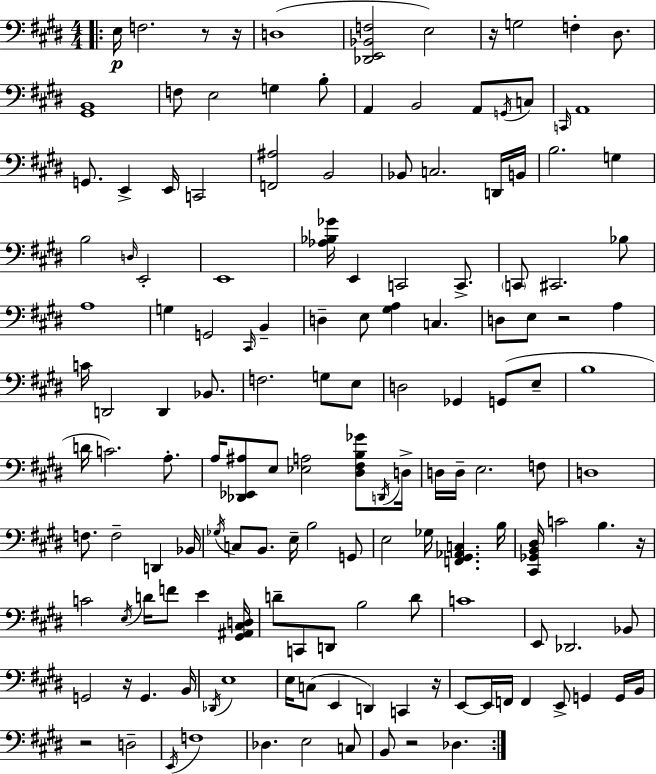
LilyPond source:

{
  \clef bass
  \numericTimeSignature
  \time 4/4
  \key e \major
  \repeat volta 2 { \bar ".|:" e16\p f2. r8 r16 | d1( | <des, e, bes, f>2 e2) | r16 g2 f4-. dis8. | \break <gis, b,>1 | f8 e2 g4 b8-. | a,4 b,2 a,8 \acciaccatura { g,16 } c8 | \grace { c,16 } a,1 | \break g,8. e,4-> e,16 c,2 | <f, ais>2 b,2 | bes,8 c2. d,16 b,16 | b2. g4 | \break b2 \grace { d16 } e,2-. | e,1 | <aes bes ges'>16 e,4 c,2 c,8.-> | \parenthesize c,8 cis,2. bes8 | \break a1 | g4 g,2 \grace { cis,16 } b,4-- | d4-- e8 <gis a>4 c4. | d8 e8 r2 a4 | \break c'16 d,2 d,4 bes,8. | f2. g8 e8 | d2 ges,4 g,8( e8-- | b1 | \break d'16 c'2.) a8.-. | a16 <des, ees, ais>8 e8 <ees a>2 <dis fis b ges'>8 \acciaccatura { d,16 } d16-> | d16 d16-- e2. f8 | d1 | \break f8. f2-- d,4 bes,16 | \acciaccatura { ges16 } c8 b,8. e16-- b2 g,8 | e2 ges16 <f, gis, aes, c>4. b16 | <cis, ges, b, dis>16 c'2 b4. r16 | \break c'2 \acciaccatura { e16 } d'16 f'8 e'4 <gis, ais, cis d>16 | d'8-- c,8 d,8 b2 d'8 | c'1 | e,8 des,2. bes,8 | \break g,2 r16 g,4. b,16 | \acciaccatura { des,16 } e1 | e16 c8( e,4 d,4) c,4 r16 | e,8~ e,16 f,16 f,4 e,8-> g,4 g,16 b,16 | \break r2 d2-- | \acciaccatura { e,16 } f1 | des4. e2 c8 | b,8 r2 des4. | \break }
}